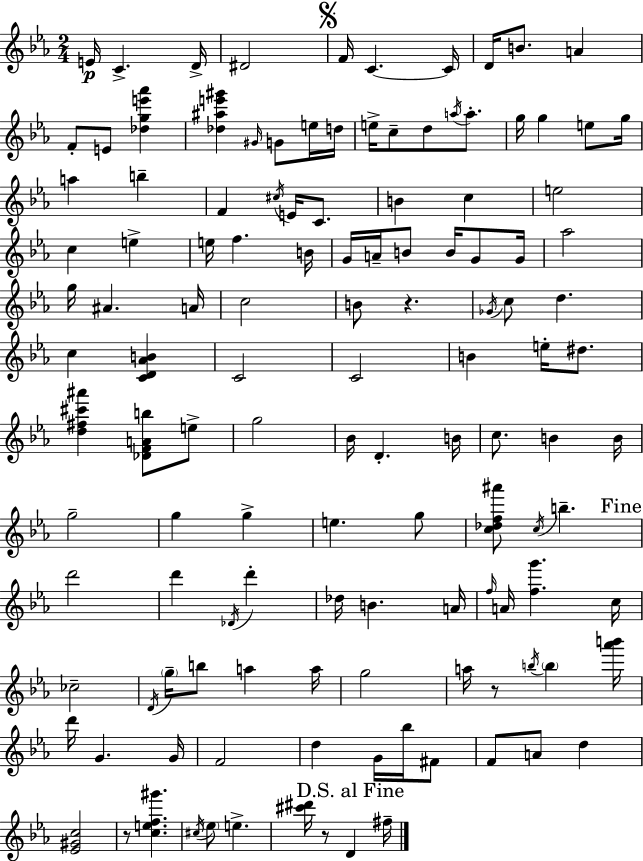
E4/s C4/q. D4/s D#4/h F4/s C4/q. C4/s D4/s B4/e. A4/q F4/e E4/e [Db5,G5,E6,Ab6]/q [Db5,A#5,E6,G#6]/q {G#4/s} G4/e E5/s D5/s E5/s C5/e D5/e {A5/s} A5/e. G5/s G5/q E5/e G5/s A5/q B5/q F4/q {C#5/s} E4/s C4/e. B4/q C5/q E5/h C5/q E5/q E5/s F5/q. B4/s G4/s A4/s B4/e B4/s G4/e G4/s Ab5/h G5/s A#4/q. A4/s C5/h B4/e R/q. {Gb4/s} C5/e D5/q. C5/q [C4,D4,Ab4,B4]/q C4/h C4/h B4/q E5/s D#5/e. [D5,F#5,C#6,A#6]/q [Db4,F4,A4,B5]/e E5/e G5/h Bb4/s D4/q. B4/s C5/e. B4/q B4/s G5/h G5/q G5/q E5/q. G5/e [C5,Db5,F5,A#6]/e {C5/s} B5/q. D6/h D6/q {Db4/s} D6/q Db5/s B4/q. A4/s {F5/s} A4/s [F5,G6]/q. C5/s Cb5/h {D4/s} G5/s B5/e A5/q A5/s G5/h A5/s R/e {B5/s} B5/q [Ab6,B6]/s D6/s G4/q. G4/s F4/h D5/q G4/s Bb5/s F#4/e F4/e A4/e D5/q [Eb4,G#4,C5]/h R/e [C5,E5,F5,G#6]/q. {C#5/s} Eb5/e E5/q. [C#6,D#6]/s R/e D4/q F#5/s